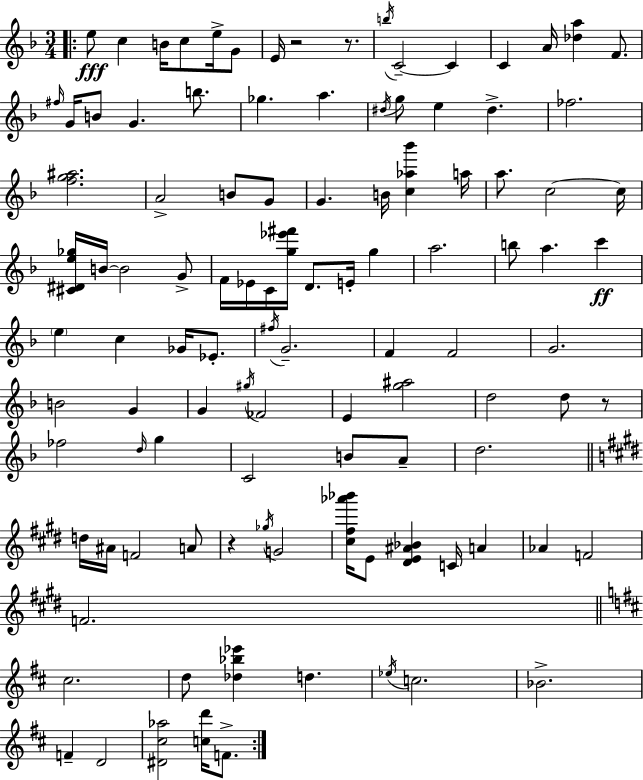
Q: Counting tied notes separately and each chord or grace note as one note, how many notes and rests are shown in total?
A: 107